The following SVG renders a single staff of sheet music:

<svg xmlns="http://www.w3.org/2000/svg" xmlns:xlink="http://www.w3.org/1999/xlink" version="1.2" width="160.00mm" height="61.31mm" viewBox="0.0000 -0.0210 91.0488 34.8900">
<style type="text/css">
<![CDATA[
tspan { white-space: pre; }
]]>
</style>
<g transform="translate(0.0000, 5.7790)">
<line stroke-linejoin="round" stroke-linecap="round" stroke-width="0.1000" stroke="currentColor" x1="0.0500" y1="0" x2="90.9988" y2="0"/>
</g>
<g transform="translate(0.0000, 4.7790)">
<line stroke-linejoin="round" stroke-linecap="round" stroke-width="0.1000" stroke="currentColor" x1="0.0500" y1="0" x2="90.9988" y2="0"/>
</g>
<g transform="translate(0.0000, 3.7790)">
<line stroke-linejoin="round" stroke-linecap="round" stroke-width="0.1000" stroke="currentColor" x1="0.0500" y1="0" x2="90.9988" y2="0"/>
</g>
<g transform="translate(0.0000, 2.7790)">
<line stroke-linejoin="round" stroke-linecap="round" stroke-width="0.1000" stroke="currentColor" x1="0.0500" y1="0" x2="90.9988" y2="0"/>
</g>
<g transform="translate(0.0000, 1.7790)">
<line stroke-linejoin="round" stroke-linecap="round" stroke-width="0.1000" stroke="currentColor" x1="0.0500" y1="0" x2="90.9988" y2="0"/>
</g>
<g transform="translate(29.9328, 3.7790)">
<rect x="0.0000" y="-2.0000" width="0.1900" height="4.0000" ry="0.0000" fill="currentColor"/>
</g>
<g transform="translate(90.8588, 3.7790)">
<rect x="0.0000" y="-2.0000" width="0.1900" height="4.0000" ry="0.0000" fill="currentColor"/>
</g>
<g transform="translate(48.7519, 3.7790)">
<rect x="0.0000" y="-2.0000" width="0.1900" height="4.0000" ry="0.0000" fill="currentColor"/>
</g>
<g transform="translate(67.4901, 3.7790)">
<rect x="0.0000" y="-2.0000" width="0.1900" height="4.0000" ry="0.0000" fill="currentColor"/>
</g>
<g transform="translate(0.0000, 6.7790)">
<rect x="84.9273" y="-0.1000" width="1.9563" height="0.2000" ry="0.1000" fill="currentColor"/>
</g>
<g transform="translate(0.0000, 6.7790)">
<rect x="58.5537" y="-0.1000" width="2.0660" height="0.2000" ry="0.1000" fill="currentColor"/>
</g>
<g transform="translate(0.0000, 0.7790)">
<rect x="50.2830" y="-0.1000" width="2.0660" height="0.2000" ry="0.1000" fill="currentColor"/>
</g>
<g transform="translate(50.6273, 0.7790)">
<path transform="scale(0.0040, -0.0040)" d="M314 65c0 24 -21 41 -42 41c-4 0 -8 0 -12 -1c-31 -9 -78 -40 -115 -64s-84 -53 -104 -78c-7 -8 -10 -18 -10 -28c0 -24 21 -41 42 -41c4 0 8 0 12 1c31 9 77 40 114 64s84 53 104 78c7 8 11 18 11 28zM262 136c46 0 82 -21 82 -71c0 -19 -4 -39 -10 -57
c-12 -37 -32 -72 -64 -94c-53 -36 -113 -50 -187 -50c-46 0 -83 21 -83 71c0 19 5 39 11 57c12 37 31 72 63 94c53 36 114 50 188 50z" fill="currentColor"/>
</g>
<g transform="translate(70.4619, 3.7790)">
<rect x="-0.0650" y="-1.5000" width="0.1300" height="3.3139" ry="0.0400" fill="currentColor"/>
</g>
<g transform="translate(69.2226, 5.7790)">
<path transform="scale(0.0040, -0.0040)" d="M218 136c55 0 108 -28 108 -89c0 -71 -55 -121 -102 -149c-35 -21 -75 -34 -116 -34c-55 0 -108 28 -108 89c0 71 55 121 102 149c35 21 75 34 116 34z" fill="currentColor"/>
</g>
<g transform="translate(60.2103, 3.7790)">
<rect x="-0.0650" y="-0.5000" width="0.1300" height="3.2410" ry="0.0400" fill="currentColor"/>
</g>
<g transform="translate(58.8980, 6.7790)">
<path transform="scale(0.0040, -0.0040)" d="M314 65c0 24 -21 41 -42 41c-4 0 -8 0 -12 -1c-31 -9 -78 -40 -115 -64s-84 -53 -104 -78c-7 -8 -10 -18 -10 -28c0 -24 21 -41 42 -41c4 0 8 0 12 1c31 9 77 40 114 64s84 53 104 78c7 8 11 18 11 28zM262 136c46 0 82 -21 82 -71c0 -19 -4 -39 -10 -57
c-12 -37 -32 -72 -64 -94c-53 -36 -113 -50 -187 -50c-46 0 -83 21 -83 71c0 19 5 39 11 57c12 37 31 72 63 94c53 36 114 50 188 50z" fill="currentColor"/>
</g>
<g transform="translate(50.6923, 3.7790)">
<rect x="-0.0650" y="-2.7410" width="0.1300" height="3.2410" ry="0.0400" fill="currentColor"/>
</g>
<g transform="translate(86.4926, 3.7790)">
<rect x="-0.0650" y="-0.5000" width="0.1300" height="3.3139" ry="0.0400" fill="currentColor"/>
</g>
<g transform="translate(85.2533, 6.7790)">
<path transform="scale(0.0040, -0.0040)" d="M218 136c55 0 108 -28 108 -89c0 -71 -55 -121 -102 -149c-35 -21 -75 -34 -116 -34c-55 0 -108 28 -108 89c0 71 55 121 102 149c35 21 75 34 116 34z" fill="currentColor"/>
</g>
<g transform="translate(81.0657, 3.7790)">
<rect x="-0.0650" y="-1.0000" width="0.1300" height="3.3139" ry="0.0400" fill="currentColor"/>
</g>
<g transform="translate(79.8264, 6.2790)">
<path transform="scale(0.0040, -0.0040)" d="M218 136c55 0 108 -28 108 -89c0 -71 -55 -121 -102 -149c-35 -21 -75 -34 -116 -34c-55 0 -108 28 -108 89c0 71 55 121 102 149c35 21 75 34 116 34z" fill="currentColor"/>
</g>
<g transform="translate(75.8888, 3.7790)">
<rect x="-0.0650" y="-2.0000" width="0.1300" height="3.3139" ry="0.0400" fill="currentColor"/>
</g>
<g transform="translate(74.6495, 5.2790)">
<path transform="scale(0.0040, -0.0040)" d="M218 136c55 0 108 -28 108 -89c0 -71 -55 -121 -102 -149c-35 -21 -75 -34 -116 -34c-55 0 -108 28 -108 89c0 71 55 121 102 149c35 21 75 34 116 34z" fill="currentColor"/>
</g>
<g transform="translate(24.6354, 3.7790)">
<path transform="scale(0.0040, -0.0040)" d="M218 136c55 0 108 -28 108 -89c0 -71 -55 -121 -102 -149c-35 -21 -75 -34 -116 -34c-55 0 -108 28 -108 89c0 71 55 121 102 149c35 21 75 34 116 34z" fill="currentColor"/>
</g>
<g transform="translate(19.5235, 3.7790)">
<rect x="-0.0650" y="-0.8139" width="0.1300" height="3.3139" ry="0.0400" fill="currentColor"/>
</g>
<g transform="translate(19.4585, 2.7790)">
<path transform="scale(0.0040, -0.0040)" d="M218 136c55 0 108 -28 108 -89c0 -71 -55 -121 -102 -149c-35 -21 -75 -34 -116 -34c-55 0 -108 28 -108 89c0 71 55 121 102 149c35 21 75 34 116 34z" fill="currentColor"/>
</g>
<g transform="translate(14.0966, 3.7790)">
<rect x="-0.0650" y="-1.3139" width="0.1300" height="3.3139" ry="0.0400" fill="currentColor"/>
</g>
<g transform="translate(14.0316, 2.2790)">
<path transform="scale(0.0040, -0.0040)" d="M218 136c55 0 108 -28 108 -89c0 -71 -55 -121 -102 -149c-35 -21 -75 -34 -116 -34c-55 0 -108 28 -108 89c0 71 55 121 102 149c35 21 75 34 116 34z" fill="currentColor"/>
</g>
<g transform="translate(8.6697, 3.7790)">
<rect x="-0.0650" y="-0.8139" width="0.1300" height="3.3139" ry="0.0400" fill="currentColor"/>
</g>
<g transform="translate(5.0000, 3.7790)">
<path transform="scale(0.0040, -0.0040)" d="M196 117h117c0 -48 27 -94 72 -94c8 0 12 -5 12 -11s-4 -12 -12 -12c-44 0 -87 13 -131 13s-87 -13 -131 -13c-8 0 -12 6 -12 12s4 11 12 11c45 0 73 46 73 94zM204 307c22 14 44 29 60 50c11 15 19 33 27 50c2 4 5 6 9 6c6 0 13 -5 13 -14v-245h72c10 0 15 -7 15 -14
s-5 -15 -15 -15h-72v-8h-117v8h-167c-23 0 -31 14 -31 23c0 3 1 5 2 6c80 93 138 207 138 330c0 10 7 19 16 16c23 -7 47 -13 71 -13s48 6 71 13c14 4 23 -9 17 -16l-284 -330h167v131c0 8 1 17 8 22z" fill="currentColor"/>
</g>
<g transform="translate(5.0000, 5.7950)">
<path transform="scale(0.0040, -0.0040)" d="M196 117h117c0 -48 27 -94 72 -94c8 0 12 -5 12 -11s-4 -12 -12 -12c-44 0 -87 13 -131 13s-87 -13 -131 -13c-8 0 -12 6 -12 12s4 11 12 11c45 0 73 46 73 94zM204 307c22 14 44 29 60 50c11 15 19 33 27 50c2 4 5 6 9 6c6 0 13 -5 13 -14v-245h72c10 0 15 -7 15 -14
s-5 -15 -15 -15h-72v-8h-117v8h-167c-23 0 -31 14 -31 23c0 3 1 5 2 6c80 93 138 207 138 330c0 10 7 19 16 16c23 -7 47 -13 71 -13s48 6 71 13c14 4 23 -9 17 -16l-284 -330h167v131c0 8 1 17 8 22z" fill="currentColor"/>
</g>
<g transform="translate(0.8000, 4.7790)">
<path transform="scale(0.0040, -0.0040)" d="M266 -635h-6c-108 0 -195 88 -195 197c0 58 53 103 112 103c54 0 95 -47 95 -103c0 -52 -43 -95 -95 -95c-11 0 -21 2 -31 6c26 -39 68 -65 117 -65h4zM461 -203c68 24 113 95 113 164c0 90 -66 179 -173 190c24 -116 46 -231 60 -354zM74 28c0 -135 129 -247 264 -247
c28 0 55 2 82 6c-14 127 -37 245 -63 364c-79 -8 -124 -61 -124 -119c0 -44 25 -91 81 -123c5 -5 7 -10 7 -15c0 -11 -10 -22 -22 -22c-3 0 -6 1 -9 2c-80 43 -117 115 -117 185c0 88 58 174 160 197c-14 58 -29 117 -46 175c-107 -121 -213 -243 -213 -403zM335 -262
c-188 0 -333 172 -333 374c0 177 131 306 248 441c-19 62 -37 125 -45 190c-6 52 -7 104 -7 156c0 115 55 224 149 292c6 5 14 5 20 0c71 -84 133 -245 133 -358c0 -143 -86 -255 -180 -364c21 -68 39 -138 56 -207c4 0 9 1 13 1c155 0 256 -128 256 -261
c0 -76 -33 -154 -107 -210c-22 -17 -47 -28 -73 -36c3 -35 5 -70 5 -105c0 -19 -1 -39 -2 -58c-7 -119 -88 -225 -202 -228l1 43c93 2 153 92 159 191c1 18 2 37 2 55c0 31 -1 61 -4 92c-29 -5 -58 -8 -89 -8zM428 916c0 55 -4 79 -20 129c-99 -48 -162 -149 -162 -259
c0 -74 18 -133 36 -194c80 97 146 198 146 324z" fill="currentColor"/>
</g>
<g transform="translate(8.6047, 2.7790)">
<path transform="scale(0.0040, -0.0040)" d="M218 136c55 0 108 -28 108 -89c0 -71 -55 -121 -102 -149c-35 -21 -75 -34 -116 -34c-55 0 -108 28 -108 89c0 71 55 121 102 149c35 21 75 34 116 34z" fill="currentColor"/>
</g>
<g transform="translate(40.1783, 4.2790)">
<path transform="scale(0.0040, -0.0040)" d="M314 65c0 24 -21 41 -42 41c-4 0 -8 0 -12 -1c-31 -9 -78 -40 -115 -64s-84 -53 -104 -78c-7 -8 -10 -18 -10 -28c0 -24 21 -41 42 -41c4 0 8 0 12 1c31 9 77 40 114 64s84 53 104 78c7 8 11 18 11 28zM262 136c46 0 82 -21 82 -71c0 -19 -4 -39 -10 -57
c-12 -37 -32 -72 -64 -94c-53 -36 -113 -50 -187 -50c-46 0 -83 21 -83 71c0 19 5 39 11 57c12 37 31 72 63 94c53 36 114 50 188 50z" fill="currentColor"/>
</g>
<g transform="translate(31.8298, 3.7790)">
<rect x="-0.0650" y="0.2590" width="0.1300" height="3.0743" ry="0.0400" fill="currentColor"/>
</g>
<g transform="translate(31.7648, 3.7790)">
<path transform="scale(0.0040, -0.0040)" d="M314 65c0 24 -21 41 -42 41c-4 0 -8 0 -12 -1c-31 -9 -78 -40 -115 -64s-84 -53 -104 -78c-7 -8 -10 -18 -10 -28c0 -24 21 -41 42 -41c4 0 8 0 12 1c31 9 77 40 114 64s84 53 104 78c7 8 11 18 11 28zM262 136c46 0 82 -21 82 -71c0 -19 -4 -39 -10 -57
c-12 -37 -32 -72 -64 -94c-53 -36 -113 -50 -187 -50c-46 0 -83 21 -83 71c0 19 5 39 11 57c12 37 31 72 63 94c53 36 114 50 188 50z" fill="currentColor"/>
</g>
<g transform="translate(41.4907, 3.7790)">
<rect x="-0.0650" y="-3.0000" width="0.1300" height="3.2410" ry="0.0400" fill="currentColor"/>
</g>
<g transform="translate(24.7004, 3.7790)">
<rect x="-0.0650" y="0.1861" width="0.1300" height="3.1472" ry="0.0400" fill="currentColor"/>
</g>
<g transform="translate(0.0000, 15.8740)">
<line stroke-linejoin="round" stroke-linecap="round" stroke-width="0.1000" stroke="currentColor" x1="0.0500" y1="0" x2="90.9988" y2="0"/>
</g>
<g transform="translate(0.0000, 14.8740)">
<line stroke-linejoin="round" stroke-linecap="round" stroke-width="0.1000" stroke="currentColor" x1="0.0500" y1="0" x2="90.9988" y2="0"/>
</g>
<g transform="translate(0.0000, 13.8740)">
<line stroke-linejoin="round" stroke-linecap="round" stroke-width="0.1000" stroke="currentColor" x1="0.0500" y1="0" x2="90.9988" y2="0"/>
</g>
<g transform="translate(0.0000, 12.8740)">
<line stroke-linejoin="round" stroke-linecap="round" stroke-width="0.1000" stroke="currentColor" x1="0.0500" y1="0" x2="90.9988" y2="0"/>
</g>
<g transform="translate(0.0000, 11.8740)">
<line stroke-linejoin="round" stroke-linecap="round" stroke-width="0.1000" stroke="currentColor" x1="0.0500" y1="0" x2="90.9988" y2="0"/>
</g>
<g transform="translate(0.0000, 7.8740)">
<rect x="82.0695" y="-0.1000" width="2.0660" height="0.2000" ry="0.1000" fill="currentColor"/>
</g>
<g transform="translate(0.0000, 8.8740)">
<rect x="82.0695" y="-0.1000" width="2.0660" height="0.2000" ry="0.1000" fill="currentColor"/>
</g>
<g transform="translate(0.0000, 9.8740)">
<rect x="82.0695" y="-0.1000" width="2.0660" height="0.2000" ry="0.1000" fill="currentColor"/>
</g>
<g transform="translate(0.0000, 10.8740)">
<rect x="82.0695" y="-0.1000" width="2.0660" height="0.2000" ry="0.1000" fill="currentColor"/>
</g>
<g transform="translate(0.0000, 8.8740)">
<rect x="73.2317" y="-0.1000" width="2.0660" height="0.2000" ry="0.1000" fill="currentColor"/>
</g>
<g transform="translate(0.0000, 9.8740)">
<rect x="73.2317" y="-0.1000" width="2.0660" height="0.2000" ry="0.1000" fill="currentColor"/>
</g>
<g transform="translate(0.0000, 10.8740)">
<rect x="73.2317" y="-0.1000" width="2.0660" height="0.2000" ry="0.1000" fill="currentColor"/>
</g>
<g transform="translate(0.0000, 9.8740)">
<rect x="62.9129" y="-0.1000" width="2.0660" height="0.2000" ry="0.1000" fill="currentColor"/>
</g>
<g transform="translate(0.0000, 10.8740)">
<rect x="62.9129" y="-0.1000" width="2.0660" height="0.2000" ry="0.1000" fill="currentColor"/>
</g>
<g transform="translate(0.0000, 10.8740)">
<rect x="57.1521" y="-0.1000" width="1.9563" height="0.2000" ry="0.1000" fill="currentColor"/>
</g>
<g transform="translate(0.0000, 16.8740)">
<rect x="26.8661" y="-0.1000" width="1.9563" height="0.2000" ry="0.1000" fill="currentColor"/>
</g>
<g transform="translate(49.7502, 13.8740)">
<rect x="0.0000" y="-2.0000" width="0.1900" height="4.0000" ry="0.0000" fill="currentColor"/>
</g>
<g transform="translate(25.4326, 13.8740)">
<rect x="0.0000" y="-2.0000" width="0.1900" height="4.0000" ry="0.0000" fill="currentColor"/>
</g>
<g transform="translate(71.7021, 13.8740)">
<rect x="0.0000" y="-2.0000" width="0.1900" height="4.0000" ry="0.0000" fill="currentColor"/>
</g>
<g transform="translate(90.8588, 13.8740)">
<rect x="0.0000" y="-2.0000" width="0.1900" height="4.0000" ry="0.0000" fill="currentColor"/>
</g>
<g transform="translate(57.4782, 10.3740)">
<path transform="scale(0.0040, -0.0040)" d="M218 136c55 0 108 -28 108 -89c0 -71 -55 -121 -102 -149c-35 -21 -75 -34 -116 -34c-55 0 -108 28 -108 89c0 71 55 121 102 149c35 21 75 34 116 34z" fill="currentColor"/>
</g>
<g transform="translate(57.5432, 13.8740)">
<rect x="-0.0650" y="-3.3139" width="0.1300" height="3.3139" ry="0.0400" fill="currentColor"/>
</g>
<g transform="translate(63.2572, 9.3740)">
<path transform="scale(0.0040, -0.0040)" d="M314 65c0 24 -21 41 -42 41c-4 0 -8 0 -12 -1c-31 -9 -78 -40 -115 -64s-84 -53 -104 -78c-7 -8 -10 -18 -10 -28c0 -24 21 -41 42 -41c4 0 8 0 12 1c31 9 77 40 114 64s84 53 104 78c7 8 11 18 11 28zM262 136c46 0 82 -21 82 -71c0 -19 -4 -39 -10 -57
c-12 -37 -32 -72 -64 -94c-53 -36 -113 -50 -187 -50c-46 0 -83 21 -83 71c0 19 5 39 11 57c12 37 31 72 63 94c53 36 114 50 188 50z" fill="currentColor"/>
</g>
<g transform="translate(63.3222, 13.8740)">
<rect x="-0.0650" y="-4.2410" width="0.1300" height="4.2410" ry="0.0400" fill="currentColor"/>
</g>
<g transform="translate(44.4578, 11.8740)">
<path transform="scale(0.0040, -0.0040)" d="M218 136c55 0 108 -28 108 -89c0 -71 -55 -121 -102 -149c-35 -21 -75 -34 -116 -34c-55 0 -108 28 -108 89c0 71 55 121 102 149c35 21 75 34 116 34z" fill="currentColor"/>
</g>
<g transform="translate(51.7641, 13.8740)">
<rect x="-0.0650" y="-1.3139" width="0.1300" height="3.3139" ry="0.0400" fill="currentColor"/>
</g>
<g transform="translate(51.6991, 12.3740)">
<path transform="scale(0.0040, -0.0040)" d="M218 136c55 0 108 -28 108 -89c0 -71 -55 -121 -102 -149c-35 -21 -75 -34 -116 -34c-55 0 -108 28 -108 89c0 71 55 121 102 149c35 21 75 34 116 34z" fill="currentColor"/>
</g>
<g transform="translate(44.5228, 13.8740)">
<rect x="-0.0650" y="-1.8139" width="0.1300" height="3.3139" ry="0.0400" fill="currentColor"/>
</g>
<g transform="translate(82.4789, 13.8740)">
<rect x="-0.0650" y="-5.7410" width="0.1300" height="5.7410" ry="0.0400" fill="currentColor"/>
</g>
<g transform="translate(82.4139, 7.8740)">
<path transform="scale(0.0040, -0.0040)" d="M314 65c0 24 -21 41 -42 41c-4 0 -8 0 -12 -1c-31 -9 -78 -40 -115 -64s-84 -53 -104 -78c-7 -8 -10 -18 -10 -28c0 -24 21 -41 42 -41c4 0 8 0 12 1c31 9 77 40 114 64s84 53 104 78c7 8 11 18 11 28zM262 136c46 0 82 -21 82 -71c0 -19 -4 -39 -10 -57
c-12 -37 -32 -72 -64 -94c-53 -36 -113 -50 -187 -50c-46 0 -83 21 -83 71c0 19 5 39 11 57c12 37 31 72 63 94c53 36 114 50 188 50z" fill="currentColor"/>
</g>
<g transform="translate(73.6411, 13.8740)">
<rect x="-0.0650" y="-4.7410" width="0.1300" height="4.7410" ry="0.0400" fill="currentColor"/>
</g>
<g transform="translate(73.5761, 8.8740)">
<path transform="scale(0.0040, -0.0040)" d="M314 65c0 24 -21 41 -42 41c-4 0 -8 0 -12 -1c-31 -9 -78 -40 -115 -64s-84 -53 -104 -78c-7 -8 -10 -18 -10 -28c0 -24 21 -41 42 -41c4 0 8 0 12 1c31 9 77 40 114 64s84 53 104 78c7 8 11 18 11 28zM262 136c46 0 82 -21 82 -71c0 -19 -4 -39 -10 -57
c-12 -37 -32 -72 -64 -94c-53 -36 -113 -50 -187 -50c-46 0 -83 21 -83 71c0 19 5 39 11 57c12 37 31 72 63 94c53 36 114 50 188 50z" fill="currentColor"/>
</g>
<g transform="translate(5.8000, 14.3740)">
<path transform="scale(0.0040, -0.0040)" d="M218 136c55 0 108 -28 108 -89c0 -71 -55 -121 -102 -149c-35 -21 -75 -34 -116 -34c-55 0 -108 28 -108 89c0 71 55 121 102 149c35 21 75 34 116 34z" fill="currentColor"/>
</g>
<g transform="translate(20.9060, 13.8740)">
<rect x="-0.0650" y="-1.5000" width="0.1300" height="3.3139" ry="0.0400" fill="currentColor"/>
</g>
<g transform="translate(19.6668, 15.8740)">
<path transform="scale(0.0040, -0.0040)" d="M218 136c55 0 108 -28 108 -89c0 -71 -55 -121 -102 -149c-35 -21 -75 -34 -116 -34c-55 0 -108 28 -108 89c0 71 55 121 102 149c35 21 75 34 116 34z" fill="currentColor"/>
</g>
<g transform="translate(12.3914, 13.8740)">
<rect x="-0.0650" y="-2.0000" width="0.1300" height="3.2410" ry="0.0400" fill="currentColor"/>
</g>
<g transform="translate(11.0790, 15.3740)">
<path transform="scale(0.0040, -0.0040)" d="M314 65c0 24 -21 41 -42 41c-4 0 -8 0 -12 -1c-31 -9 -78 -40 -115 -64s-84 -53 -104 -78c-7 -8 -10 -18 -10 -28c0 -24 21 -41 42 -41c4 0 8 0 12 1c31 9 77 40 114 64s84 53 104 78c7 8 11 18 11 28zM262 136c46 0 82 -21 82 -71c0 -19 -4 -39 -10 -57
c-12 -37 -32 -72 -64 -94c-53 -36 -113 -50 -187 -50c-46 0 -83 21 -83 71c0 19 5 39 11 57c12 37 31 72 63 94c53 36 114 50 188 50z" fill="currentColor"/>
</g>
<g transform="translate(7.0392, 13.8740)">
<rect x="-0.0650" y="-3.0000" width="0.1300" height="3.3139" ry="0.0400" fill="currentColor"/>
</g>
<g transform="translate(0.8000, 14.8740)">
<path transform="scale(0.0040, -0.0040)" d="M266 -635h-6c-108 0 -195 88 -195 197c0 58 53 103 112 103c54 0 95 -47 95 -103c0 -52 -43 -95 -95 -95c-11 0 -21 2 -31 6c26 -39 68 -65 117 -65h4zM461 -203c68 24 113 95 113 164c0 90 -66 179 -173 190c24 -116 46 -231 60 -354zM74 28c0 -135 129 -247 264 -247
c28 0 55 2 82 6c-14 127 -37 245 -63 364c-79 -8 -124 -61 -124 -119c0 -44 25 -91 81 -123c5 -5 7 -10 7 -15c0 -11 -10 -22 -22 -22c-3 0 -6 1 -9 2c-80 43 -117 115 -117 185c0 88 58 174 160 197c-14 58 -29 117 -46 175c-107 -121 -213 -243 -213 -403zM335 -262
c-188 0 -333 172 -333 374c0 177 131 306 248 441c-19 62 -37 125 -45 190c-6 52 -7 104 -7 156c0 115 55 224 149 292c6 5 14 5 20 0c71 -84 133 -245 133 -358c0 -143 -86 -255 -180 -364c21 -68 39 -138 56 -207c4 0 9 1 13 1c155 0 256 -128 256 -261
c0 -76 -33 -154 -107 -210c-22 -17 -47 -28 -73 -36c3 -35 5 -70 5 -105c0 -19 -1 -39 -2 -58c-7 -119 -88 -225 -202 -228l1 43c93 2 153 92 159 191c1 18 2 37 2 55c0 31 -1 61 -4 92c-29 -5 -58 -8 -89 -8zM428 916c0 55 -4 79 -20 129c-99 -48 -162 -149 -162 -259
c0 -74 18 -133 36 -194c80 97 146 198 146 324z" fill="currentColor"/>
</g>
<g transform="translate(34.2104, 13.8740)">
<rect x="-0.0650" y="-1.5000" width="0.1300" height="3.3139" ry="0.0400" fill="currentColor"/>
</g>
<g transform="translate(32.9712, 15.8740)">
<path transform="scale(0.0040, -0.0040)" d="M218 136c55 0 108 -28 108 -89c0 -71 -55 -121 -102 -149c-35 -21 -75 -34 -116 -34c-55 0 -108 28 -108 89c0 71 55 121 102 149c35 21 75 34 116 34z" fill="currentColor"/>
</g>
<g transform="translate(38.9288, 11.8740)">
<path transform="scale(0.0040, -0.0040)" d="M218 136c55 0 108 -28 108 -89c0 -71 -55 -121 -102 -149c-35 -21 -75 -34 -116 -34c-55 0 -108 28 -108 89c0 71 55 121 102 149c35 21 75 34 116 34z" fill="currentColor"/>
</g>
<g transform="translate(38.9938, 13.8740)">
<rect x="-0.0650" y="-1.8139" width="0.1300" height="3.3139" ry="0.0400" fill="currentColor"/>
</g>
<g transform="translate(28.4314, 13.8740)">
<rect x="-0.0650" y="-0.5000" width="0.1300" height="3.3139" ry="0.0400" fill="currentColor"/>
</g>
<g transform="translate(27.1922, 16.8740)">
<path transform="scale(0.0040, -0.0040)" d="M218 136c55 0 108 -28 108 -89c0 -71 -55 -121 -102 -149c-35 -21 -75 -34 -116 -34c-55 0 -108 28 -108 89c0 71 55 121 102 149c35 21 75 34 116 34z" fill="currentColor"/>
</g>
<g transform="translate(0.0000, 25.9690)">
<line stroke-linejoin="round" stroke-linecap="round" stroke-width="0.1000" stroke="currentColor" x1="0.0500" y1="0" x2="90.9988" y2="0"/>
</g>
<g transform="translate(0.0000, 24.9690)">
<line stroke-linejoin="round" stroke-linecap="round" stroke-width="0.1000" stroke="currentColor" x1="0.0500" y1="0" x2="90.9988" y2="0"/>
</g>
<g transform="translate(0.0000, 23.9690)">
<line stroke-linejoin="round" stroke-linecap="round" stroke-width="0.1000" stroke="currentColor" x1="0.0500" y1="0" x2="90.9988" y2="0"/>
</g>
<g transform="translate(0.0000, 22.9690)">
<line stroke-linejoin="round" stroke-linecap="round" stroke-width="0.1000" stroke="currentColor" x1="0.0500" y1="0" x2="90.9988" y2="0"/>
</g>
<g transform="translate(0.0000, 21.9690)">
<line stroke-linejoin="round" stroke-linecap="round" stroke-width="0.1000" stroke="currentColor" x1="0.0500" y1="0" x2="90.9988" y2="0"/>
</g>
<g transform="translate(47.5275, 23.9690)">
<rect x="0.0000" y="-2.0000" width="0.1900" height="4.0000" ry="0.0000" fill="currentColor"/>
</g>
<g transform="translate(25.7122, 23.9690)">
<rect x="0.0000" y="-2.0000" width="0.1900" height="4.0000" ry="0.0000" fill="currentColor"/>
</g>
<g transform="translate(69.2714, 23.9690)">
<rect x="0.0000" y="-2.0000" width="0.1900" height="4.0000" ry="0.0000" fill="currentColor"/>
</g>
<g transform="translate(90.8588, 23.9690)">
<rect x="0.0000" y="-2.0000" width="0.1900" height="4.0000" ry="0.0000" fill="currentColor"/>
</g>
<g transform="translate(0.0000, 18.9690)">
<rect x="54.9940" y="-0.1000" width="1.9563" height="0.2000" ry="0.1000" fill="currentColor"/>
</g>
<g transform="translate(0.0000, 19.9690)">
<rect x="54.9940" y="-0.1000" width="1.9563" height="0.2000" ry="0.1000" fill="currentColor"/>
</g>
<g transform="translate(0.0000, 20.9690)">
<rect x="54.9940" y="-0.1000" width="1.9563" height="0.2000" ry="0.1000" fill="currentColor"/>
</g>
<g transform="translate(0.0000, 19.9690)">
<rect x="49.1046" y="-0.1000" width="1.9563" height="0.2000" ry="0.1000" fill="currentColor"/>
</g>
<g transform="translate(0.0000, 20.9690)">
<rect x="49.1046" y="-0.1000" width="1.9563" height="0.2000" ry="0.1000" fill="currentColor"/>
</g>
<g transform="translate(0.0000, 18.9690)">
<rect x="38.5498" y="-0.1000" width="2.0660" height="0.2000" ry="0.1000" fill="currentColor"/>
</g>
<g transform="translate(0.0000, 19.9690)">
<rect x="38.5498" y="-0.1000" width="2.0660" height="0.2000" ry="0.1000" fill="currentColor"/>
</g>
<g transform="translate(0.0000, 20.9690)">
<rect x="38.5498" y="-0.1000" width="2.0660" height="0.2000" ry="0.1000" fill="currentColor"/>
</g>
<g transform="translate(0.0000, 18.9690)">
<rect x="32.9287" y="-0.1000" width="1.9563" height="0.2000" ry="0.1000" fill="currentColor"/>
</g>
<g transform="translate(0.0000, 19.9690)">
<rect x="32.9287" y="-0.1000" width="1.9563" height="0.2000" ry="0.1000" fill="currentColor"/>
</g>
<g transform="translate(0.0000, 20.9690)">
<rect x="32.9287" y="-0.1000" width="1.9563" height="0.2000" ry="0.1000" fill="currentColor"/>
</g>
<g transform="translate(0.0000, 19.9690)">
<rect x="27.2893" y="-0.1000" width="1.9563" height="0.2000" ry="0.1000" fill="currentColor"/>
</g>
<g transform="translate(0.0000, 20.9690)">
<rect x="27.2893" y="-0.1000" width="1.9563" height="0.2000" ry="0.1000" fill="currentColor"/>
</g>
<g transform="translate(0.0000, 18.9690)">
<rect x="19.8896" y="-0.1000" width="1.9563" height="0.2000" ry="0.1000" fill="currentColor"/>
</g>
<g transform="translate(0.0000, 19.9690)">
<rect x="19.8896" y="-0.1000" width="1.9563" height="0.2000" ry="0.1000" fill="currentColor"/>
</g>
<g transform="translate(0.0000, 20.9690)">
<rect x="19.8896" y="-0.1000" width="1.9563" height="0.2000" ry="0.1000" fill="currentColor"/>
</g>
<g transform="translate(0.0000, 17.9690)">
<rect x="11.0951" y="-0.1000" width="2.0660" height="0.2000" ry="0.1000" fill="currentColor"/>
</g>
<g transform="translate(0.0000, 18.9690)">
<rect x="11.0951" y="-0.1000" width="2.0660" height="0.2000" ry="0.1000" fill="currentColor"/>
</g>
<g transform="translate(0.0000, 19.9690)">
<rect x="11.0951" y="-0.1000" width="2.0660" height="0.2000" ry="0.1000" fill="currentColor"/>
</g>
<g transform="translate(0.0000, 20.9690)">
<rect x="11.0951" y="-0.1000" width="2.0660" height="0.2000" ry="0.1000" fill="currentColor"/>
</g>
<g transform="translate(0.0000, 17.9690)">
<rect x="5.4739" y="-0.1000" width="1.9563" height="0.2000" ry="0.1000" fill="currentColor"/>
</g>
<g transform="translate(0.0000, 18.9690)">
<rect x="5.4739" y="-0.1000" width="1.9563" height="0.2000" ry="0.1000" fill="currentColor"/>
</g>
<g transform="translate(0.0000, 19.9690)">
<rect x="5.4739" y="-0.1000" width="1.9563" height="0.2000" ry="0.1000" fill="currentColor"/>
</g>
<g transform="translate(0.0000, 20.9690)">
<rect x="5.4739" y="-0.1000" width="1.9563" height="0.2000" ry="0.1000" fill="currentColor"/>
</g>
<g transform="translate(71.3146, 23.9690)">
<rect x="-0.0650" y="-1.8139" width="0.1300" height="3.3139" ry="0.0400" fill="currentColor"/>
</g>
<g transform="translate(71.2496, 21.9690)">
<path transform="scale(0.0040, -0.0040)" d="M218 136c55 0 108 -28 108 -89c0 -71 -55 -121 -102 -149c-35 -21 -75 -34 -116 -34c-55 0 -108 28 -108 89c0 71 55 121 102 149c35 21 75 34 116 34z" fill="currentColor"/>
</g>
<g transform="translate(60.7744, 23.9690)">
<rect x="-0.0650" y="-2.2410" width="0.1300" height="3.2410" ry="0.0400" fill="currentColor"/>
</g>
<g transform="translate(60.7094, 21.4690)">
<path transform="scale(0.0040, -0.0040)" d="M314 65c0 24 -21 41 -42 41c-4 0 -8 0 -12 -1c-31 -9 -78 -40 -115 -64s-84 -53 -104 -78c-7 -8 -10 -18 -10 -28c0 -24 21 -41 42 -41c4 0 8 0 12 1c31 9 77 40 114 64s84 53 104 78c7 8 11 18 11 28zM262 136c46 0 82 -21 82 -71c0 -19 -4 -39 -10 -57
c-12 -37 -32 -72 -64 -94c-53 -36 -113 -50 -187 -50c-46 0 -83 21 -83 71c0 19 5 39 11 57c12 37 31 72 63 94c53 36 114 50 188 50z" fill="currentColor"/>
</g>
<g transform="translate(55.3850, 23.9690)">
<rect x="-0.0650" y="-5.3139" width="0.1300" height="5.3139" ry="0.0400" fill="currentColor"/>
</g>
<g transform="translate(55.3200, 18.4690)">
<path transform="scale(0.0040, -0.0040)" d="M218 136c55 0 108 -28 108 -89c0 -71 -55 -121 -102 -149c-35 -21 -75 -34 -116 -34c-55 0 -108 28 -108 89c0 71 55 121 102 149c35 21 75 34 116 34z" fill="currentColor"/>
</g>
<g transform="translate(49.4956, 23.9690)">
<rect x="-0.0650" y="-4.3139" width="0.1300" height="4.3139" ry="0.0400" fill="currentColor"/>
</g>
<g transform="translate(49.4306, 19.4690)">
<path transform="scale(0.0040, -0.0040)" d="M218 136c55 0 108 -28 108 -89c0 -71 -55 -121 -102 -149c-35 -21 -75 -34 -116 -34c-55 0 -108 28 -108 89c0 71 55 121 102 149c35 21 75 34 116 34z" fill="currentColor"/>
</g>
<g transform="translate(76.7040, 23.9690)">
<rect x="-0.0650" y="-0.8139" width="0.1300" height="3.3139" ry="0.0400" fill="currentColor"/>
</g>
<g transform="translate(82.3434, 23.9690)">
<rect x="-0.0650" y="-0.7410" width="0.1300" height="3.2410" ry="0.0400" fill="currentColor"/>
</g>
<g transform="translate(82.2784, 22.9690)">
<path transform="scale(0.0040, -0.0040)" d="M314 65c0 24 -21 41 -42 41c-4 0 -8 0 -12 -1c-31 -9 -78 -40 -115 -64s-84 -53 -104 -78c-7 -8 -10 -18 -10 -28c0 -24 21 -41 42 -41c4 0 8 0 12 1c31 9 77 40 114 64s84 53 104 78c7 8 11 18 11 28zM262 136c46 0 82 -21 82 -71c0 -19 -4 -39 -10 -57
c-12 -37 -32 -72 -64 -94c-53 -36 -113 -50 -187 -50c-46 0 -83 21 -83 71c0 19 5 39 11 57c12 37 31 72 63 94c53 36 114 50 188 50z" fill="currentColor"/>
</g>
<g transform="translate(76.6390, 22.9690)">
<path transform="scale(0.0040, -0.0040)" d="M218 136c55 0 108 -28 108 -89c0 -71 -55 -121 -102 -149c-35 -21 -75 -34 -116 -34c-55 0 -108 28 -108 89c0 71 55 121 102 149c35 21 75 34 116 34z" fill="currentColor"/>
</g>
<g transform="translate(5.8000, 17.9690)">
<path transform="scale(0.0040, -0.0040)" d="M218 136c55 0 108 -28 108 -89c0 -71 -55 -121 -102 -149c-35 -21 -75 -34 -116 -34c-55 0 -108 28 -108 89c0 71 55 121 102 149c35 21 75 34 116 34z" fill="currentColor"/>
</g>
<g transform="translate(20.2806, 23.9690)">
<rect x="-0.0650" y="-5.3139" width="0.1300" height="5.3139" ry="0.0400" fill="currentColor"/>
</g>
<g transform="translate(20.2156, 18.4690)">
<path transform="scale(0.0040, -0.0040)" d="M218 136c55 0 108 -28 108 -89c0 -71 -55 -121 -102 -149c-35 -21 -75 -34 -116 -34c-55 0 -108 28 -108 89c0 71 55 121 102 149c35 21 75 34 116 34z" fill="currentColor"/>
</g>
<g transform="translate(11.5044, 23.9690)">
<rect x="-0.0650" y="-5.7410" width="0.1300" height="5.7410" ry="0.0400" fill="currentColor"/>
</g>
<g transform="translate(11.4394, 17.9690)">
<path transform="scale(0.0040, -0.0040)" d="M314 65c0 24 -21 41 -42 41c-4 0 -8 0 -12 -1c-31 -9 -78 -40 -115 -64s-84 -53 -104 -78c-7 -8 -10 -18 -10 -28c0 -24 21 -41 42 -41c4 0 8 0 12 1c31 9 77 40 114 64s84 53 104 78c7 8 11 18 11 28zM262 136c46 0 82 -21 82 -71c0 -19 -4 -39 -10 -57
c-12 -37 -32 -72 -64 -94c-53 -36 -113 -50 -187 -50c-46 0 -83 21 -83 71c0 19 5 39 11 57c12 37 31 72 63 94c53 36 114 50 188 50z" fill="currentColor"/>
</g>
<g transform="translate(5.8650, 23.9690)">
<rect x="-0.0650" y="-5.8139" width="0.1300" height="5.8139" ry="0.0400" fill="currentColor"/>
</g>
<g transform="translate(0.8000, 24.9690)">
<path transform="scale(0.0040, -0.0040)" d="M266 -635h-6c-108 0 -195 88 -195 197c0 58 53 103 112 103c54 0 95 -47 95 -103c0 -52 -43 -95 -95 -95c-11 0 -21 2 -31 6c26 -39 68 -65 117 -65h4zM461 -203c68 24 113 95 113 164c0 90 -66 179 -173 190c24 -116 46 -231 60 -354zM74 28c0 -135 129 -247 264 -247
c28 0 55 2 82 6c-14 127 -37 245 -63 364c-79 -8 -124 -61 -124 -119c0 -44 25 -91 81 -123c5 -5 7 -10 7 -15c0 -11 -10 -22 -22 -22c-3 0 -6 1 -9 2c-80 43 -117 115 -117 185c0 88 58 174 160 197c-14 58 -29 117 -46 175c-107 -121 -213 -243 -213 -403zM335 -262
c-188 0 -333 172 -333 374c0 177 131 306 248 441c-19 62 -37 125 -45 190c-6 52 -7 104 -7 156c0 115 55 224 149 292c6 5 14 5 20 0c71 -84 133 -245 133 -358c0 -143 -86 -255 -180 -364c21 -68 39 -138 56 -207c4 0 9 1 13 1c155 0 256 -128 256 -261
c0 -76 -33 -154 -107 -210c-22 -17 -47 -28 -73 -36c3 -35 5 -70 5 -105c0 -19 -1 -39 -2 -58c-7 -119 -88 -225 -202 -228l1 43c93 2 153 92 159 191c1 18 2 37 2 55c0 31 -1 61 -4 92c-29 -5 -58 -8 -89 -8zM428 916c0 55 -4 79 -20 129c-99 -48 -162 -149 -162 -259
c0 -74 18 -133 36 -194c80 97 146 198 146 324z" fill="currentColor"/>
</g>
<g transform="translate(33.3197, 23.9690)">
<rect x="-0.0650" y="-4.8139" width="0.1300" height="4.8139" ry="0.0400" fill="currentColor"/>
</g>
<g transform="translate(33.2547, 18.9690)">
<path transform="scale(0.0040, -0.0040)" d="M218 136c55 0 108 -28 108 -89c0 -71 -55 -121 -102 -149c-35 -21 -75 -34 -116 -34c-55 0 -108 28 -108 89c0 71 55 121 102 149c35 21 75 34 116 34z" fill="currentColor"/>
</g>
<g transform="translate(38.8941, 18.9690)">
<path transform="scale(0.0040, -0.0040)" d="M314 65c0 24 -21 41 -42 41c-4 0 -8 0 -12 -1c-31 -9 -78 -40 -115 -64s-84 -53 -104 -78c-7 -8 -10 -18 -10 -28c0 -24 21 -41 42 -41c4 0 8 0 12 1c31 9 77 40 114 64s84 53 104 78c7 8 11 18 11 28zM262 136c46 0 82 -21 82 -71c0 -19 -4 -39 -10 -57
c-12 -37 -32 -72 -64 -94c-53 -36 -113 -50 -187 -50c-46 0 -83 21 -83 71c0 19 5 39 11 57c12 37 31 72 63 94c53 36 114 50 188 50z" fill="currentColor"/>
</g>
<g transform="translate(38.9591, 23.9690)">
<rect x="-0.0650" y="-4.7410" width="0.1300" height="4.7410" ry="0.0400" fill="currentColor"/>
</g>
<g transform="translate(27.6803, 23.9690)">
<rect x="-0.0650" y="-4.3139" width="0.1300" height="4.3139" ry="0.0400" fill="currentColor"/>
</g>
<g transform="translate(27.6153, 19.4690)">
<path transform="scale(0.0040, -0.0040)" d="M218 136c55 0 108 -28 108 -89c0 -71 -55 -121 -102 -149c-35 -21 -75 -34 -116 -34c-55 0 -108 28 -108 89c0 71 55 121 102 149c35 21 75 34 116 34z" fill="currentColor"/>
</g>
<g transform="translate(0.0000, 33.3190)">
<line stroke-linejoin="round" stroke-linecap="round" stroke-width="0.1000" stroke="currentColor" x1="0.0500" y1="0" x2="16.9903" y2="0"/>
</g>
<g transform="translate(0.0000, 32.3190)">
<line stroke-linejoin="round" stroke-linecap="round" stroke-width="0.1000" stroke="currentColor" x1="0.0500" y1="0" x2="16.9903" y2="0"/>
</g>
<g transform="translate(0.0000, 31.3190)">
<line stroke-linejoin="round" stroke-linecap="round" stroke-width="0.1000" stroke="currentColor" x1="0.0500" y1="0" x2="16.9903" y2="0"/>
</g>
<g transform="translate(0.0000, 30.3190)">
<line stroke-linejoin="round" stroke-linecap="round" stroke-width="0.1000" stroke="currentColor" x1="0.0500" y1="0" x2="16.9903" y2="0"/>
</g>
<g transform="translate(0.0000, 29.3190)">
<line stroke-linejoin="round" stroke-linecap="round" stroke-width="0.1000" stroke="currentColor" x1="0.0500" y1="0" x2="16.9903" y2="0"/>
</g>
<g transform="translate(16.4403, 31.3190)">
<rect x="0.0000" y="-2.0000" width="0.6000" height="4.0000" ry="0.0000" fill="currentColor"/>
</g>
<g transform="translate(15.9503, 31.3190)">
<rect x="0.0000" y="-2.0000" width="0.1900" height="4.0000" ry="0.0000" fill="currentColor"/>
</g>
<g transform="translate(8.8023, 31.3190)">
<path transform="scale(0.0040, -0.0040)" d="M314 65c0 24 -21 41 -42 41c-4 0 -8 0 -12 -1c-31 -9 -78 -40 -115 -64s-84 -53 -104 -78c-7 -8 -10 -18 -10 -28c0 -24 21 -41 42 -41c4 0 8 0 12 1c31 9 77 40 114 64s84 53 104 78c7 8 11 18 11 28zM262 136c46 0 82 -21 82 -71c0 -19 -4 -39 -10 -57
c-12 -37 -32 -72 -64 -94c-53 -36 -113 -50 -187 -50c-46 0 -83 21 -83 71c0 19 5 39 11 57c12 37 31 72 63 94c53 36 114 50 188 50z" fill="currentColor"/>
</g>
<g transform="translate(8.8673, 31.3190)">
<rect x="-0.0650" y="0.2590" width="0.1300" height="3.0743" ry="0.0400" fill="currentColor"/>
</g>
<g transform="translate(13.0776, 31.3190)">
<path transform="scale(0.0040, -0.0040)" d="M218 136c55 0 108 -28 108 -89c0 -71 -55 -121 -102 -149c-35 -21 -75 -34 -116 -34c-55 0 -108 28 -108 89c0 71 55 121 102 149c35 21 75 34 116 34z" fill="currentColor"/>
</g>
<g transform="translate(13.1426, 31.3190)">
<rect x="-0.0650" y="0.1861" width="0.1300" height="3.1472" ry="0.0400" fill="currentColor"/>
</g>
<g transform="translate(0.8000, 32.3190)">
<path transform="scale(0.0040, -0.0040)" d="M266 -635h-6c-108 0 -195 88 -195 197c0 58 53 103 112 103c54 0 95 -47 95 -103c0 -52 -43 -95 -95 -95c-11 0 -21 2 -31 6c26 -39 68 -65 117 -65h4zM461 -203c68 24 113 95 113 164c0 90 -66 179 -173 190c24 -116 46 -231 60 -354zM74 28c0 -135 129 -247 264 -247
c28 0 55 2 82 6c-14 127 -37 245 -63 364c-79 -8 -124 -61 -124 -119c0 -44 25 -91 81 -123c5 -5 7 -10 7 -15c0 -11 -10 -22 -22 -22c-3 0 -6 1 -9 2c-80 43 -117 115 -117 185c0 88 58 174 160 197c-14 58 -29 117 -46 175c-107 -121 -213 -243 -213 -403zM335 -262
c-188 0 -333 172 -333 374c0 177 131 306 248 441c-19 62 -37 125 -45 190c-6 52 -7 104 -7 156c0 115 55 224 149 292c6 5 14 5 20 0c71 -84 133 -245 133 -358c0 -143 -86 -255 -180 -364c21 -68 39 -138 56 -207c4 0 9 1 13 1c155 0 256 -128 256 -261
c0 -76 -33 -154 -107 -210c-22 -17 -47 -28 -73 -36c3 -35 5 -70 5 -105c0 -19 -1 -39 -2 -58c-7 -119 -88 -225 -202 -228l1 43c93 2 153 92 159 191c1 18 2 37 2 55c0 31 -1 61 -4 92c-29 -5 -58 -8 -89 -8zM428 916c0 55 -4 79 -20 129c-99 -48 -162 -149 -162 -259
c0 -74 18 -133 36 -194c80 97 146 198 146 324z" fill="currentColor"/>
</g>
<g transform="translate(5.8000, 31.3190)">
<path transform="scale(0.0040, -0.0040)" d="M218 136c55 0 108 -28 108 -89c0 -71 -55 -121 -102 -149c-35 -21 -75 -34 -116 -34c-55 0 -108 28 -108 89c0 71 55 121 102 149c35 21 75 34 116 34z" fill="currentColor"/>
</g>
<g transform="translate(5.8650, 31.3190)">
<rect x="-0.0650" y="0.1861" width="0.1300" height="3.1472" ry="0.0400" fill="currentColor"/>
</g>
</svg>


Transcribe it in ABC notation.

X:1
T:
M:4/4
L:1/8
K:C
d2 e2 d2 B2 | B4 A4 | a4 C4 | E2 F2 D2 C2 |
A2 F4 E2 | C2 E2 f2 f2 | e2 b2 d'4 | e'4 g'4 |
g'2 g'4 f'2 | d'2 e'2 e'4 | d'2 f'2 g4 | f2 d2 d4 |
B2 B4 B2 |]